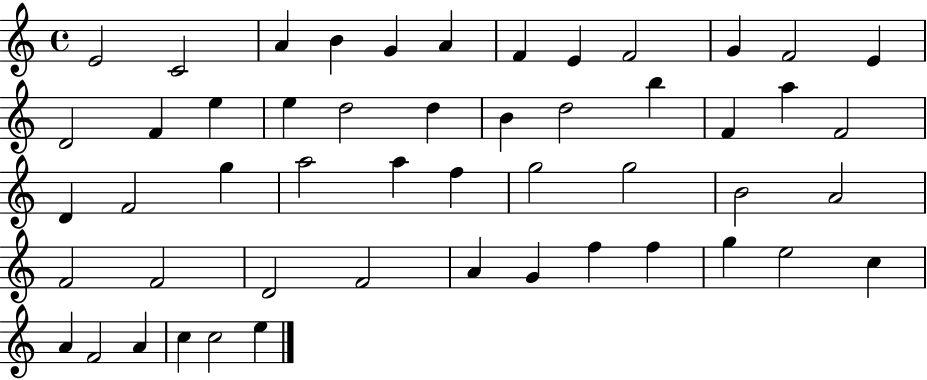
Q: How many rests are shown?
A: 0